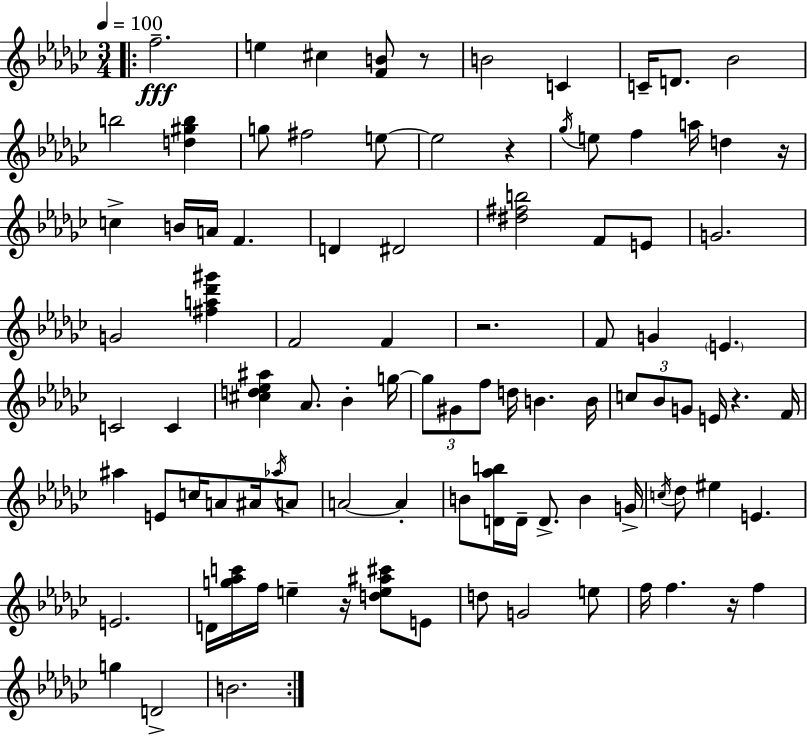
F5/h. E5/q C#5/q [F4,B4]/e R/e B4/h C4/q C4/s D4/e. Bb4/h B5/h [D5,G#5,B5]/q G5/e F#5/h E5/e E5/h R/q {Gb5/s} E5/e F5/q A5/s D5/q R/s C5/q B4/s A4/s F4/q. D4/q D#4/h [D#5,F#5,B5]/h F4/e E4/e G4/h. G4/h [F#5,A5,Db6,G#6]/q F4/h F4/q R/h. F4/e G4/q E4/q. C4/h C4/q [C#5,D5,Eb5,A#5]/q Ab4/e. Bb4/q G5/s 3(G5/e G#4/e F5/e) D5/s B4/q. B4/s 3(C5/e Bb4/e G4/e) E4/s R/q. F4/s A#5/q E4/e C5/s A4/e A#4/s {Ab5/s} A4/e A4/h A4/q B4/e [D4,Ab5,B5]/s D4/s D4/e. B4/q G4/s {C5/s} Db5/e E#5/q E4/q. E4/h. D4/s [G5,Ab5,C6]/s F5/s E5/q R/s [D5,E5,A#5,C#6]/e E4/e D5/e G4/h E5/e F5/s F5/q. R/s F5/q G5/q D4/h B4/h.